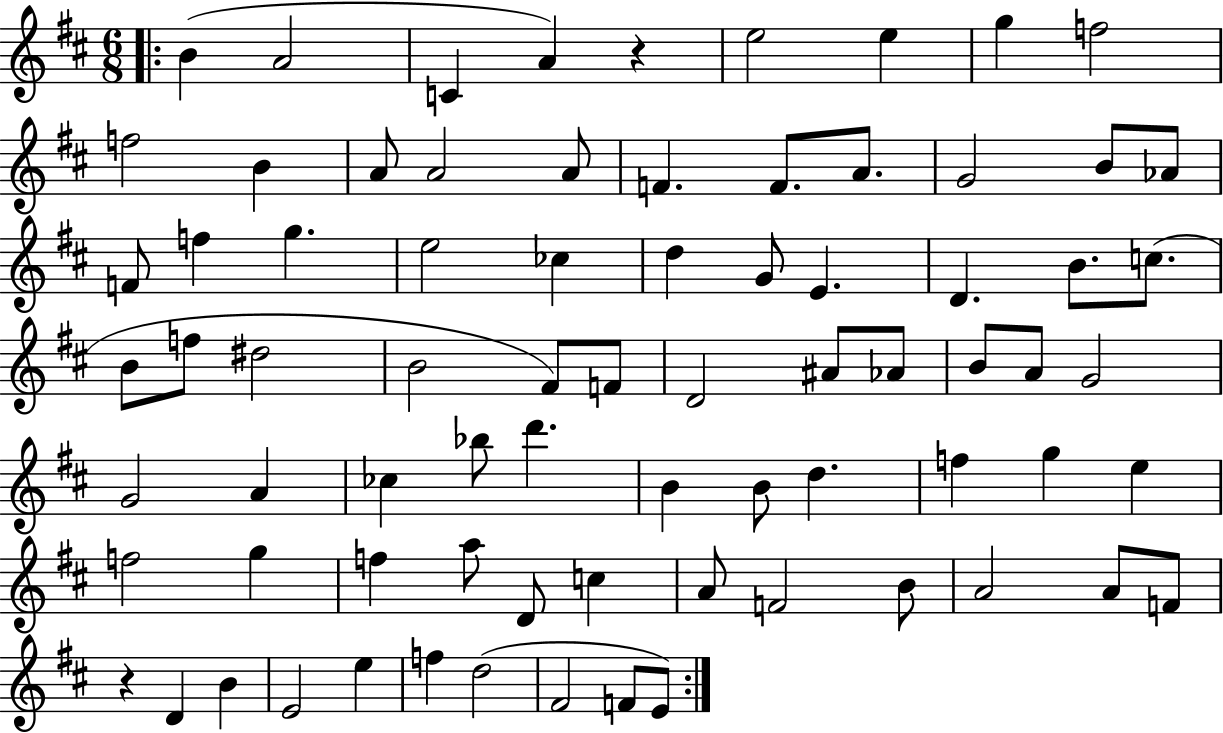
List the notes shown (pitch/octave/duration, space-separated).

B4/q A4/h C4/q A4/q R/q E5/h E5/q G5/q F5/h F5/h B4/q A4/e A4/h A4/e F4/q. F4/e. A4/e. G4/h B4/e Ab4/e F4/e F5/q G5/q. E5/h Cb5/q D5/q G4/e E4/q. D4/q. B4/e. C5/e. B4/e F5/e D#5/h B4/h F#4/e F4/e D4/h A#4/e Ab4/e B4/e A4/e G4/h G4/h A4/q Cb5/q Bb5/e D6/q. B4/q B4/e D5/q. F5/q G5/q E5/q F5/h G5/q F5/q A5/e D4/e C5/q A4/e F4/h B4/e A4/h A4/e F4/e R/q D4/q B4/q E4/h E5/q F5/q D5/h F#4/h F4/e E4/e